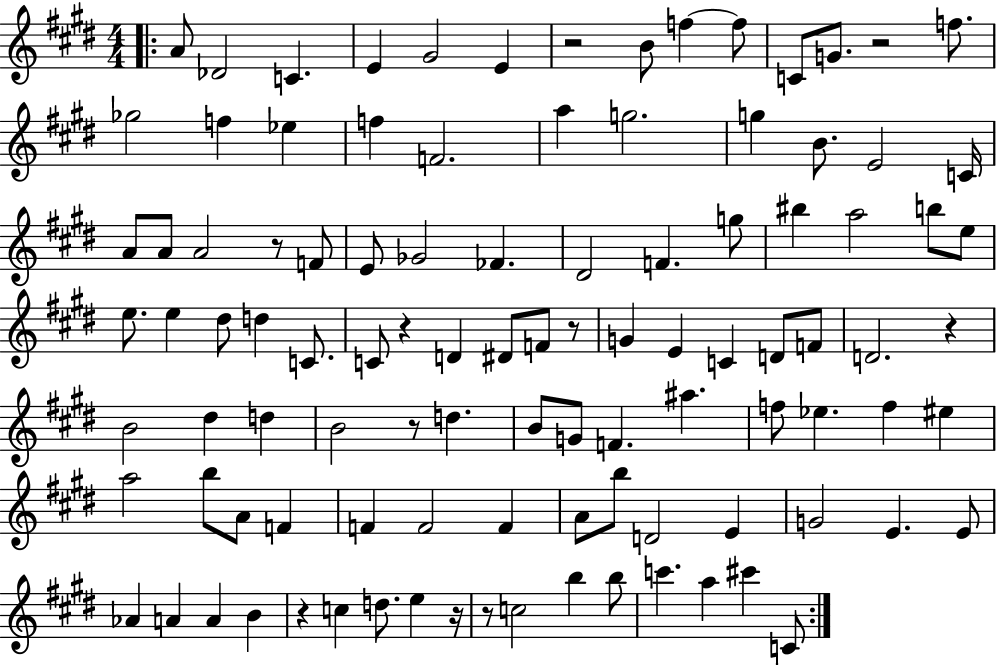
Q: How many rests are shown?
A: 10